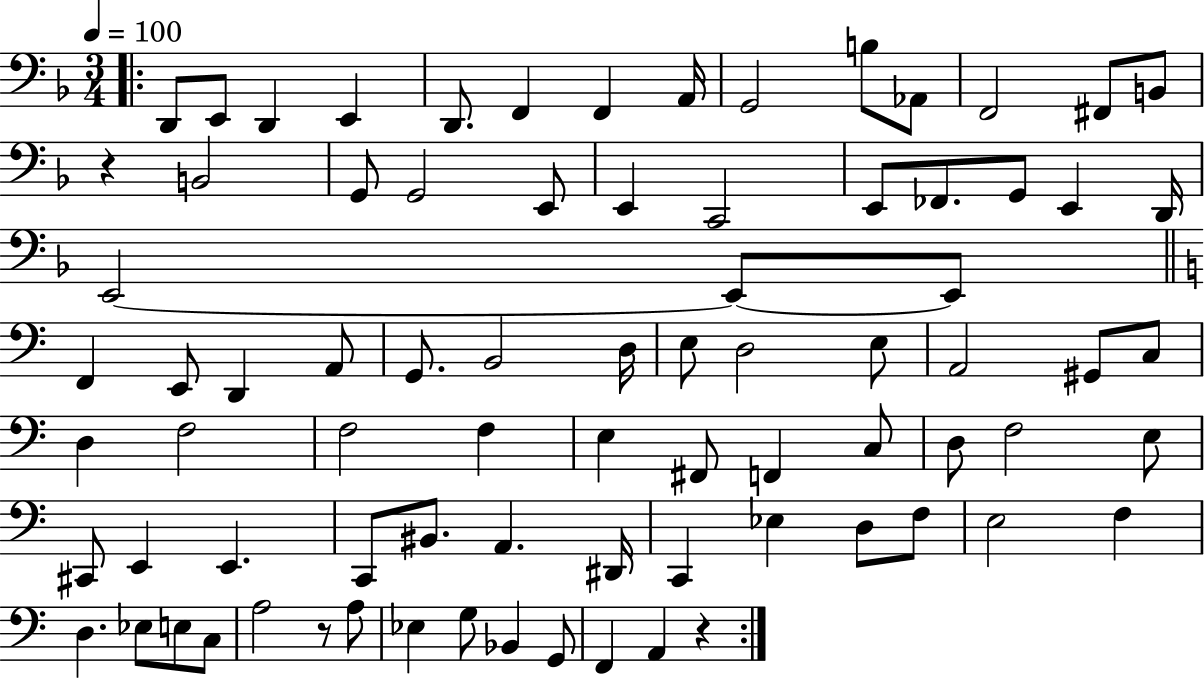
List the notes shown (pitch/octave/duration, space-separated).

D2/e E2/e D2/q E2/q D2/e. F2/q F2/q A2/s G2/h B3/e Ab2/e F2/h F#2/e B2/e R/q B2/h G2/e G2/h E2/e E2/q C2/h E2/e Fb2/e. G2/e E2/q D2/s E2/h E2/e E2/e F2/q E2/e D2/q A2/e G2/e. B2/h D3/s E3/e D3/h E3/e A2/h G#2/e C3/e D3/q F3/h F3/h F3/q E3/q F#2/e F2/q C3/e D3/e F3/h E3/e C#2/e E2/q E2/q. C2/e B#2/e. A2/q. D#2/s C2/q Eb3/q D3/e F3/e E3/h F3/q D3/q. Eb3/e E3/e C3/e A3/h R/e A3/e Eb3/q G3/e Bb2/q G2/e F2/q A2/q R/q